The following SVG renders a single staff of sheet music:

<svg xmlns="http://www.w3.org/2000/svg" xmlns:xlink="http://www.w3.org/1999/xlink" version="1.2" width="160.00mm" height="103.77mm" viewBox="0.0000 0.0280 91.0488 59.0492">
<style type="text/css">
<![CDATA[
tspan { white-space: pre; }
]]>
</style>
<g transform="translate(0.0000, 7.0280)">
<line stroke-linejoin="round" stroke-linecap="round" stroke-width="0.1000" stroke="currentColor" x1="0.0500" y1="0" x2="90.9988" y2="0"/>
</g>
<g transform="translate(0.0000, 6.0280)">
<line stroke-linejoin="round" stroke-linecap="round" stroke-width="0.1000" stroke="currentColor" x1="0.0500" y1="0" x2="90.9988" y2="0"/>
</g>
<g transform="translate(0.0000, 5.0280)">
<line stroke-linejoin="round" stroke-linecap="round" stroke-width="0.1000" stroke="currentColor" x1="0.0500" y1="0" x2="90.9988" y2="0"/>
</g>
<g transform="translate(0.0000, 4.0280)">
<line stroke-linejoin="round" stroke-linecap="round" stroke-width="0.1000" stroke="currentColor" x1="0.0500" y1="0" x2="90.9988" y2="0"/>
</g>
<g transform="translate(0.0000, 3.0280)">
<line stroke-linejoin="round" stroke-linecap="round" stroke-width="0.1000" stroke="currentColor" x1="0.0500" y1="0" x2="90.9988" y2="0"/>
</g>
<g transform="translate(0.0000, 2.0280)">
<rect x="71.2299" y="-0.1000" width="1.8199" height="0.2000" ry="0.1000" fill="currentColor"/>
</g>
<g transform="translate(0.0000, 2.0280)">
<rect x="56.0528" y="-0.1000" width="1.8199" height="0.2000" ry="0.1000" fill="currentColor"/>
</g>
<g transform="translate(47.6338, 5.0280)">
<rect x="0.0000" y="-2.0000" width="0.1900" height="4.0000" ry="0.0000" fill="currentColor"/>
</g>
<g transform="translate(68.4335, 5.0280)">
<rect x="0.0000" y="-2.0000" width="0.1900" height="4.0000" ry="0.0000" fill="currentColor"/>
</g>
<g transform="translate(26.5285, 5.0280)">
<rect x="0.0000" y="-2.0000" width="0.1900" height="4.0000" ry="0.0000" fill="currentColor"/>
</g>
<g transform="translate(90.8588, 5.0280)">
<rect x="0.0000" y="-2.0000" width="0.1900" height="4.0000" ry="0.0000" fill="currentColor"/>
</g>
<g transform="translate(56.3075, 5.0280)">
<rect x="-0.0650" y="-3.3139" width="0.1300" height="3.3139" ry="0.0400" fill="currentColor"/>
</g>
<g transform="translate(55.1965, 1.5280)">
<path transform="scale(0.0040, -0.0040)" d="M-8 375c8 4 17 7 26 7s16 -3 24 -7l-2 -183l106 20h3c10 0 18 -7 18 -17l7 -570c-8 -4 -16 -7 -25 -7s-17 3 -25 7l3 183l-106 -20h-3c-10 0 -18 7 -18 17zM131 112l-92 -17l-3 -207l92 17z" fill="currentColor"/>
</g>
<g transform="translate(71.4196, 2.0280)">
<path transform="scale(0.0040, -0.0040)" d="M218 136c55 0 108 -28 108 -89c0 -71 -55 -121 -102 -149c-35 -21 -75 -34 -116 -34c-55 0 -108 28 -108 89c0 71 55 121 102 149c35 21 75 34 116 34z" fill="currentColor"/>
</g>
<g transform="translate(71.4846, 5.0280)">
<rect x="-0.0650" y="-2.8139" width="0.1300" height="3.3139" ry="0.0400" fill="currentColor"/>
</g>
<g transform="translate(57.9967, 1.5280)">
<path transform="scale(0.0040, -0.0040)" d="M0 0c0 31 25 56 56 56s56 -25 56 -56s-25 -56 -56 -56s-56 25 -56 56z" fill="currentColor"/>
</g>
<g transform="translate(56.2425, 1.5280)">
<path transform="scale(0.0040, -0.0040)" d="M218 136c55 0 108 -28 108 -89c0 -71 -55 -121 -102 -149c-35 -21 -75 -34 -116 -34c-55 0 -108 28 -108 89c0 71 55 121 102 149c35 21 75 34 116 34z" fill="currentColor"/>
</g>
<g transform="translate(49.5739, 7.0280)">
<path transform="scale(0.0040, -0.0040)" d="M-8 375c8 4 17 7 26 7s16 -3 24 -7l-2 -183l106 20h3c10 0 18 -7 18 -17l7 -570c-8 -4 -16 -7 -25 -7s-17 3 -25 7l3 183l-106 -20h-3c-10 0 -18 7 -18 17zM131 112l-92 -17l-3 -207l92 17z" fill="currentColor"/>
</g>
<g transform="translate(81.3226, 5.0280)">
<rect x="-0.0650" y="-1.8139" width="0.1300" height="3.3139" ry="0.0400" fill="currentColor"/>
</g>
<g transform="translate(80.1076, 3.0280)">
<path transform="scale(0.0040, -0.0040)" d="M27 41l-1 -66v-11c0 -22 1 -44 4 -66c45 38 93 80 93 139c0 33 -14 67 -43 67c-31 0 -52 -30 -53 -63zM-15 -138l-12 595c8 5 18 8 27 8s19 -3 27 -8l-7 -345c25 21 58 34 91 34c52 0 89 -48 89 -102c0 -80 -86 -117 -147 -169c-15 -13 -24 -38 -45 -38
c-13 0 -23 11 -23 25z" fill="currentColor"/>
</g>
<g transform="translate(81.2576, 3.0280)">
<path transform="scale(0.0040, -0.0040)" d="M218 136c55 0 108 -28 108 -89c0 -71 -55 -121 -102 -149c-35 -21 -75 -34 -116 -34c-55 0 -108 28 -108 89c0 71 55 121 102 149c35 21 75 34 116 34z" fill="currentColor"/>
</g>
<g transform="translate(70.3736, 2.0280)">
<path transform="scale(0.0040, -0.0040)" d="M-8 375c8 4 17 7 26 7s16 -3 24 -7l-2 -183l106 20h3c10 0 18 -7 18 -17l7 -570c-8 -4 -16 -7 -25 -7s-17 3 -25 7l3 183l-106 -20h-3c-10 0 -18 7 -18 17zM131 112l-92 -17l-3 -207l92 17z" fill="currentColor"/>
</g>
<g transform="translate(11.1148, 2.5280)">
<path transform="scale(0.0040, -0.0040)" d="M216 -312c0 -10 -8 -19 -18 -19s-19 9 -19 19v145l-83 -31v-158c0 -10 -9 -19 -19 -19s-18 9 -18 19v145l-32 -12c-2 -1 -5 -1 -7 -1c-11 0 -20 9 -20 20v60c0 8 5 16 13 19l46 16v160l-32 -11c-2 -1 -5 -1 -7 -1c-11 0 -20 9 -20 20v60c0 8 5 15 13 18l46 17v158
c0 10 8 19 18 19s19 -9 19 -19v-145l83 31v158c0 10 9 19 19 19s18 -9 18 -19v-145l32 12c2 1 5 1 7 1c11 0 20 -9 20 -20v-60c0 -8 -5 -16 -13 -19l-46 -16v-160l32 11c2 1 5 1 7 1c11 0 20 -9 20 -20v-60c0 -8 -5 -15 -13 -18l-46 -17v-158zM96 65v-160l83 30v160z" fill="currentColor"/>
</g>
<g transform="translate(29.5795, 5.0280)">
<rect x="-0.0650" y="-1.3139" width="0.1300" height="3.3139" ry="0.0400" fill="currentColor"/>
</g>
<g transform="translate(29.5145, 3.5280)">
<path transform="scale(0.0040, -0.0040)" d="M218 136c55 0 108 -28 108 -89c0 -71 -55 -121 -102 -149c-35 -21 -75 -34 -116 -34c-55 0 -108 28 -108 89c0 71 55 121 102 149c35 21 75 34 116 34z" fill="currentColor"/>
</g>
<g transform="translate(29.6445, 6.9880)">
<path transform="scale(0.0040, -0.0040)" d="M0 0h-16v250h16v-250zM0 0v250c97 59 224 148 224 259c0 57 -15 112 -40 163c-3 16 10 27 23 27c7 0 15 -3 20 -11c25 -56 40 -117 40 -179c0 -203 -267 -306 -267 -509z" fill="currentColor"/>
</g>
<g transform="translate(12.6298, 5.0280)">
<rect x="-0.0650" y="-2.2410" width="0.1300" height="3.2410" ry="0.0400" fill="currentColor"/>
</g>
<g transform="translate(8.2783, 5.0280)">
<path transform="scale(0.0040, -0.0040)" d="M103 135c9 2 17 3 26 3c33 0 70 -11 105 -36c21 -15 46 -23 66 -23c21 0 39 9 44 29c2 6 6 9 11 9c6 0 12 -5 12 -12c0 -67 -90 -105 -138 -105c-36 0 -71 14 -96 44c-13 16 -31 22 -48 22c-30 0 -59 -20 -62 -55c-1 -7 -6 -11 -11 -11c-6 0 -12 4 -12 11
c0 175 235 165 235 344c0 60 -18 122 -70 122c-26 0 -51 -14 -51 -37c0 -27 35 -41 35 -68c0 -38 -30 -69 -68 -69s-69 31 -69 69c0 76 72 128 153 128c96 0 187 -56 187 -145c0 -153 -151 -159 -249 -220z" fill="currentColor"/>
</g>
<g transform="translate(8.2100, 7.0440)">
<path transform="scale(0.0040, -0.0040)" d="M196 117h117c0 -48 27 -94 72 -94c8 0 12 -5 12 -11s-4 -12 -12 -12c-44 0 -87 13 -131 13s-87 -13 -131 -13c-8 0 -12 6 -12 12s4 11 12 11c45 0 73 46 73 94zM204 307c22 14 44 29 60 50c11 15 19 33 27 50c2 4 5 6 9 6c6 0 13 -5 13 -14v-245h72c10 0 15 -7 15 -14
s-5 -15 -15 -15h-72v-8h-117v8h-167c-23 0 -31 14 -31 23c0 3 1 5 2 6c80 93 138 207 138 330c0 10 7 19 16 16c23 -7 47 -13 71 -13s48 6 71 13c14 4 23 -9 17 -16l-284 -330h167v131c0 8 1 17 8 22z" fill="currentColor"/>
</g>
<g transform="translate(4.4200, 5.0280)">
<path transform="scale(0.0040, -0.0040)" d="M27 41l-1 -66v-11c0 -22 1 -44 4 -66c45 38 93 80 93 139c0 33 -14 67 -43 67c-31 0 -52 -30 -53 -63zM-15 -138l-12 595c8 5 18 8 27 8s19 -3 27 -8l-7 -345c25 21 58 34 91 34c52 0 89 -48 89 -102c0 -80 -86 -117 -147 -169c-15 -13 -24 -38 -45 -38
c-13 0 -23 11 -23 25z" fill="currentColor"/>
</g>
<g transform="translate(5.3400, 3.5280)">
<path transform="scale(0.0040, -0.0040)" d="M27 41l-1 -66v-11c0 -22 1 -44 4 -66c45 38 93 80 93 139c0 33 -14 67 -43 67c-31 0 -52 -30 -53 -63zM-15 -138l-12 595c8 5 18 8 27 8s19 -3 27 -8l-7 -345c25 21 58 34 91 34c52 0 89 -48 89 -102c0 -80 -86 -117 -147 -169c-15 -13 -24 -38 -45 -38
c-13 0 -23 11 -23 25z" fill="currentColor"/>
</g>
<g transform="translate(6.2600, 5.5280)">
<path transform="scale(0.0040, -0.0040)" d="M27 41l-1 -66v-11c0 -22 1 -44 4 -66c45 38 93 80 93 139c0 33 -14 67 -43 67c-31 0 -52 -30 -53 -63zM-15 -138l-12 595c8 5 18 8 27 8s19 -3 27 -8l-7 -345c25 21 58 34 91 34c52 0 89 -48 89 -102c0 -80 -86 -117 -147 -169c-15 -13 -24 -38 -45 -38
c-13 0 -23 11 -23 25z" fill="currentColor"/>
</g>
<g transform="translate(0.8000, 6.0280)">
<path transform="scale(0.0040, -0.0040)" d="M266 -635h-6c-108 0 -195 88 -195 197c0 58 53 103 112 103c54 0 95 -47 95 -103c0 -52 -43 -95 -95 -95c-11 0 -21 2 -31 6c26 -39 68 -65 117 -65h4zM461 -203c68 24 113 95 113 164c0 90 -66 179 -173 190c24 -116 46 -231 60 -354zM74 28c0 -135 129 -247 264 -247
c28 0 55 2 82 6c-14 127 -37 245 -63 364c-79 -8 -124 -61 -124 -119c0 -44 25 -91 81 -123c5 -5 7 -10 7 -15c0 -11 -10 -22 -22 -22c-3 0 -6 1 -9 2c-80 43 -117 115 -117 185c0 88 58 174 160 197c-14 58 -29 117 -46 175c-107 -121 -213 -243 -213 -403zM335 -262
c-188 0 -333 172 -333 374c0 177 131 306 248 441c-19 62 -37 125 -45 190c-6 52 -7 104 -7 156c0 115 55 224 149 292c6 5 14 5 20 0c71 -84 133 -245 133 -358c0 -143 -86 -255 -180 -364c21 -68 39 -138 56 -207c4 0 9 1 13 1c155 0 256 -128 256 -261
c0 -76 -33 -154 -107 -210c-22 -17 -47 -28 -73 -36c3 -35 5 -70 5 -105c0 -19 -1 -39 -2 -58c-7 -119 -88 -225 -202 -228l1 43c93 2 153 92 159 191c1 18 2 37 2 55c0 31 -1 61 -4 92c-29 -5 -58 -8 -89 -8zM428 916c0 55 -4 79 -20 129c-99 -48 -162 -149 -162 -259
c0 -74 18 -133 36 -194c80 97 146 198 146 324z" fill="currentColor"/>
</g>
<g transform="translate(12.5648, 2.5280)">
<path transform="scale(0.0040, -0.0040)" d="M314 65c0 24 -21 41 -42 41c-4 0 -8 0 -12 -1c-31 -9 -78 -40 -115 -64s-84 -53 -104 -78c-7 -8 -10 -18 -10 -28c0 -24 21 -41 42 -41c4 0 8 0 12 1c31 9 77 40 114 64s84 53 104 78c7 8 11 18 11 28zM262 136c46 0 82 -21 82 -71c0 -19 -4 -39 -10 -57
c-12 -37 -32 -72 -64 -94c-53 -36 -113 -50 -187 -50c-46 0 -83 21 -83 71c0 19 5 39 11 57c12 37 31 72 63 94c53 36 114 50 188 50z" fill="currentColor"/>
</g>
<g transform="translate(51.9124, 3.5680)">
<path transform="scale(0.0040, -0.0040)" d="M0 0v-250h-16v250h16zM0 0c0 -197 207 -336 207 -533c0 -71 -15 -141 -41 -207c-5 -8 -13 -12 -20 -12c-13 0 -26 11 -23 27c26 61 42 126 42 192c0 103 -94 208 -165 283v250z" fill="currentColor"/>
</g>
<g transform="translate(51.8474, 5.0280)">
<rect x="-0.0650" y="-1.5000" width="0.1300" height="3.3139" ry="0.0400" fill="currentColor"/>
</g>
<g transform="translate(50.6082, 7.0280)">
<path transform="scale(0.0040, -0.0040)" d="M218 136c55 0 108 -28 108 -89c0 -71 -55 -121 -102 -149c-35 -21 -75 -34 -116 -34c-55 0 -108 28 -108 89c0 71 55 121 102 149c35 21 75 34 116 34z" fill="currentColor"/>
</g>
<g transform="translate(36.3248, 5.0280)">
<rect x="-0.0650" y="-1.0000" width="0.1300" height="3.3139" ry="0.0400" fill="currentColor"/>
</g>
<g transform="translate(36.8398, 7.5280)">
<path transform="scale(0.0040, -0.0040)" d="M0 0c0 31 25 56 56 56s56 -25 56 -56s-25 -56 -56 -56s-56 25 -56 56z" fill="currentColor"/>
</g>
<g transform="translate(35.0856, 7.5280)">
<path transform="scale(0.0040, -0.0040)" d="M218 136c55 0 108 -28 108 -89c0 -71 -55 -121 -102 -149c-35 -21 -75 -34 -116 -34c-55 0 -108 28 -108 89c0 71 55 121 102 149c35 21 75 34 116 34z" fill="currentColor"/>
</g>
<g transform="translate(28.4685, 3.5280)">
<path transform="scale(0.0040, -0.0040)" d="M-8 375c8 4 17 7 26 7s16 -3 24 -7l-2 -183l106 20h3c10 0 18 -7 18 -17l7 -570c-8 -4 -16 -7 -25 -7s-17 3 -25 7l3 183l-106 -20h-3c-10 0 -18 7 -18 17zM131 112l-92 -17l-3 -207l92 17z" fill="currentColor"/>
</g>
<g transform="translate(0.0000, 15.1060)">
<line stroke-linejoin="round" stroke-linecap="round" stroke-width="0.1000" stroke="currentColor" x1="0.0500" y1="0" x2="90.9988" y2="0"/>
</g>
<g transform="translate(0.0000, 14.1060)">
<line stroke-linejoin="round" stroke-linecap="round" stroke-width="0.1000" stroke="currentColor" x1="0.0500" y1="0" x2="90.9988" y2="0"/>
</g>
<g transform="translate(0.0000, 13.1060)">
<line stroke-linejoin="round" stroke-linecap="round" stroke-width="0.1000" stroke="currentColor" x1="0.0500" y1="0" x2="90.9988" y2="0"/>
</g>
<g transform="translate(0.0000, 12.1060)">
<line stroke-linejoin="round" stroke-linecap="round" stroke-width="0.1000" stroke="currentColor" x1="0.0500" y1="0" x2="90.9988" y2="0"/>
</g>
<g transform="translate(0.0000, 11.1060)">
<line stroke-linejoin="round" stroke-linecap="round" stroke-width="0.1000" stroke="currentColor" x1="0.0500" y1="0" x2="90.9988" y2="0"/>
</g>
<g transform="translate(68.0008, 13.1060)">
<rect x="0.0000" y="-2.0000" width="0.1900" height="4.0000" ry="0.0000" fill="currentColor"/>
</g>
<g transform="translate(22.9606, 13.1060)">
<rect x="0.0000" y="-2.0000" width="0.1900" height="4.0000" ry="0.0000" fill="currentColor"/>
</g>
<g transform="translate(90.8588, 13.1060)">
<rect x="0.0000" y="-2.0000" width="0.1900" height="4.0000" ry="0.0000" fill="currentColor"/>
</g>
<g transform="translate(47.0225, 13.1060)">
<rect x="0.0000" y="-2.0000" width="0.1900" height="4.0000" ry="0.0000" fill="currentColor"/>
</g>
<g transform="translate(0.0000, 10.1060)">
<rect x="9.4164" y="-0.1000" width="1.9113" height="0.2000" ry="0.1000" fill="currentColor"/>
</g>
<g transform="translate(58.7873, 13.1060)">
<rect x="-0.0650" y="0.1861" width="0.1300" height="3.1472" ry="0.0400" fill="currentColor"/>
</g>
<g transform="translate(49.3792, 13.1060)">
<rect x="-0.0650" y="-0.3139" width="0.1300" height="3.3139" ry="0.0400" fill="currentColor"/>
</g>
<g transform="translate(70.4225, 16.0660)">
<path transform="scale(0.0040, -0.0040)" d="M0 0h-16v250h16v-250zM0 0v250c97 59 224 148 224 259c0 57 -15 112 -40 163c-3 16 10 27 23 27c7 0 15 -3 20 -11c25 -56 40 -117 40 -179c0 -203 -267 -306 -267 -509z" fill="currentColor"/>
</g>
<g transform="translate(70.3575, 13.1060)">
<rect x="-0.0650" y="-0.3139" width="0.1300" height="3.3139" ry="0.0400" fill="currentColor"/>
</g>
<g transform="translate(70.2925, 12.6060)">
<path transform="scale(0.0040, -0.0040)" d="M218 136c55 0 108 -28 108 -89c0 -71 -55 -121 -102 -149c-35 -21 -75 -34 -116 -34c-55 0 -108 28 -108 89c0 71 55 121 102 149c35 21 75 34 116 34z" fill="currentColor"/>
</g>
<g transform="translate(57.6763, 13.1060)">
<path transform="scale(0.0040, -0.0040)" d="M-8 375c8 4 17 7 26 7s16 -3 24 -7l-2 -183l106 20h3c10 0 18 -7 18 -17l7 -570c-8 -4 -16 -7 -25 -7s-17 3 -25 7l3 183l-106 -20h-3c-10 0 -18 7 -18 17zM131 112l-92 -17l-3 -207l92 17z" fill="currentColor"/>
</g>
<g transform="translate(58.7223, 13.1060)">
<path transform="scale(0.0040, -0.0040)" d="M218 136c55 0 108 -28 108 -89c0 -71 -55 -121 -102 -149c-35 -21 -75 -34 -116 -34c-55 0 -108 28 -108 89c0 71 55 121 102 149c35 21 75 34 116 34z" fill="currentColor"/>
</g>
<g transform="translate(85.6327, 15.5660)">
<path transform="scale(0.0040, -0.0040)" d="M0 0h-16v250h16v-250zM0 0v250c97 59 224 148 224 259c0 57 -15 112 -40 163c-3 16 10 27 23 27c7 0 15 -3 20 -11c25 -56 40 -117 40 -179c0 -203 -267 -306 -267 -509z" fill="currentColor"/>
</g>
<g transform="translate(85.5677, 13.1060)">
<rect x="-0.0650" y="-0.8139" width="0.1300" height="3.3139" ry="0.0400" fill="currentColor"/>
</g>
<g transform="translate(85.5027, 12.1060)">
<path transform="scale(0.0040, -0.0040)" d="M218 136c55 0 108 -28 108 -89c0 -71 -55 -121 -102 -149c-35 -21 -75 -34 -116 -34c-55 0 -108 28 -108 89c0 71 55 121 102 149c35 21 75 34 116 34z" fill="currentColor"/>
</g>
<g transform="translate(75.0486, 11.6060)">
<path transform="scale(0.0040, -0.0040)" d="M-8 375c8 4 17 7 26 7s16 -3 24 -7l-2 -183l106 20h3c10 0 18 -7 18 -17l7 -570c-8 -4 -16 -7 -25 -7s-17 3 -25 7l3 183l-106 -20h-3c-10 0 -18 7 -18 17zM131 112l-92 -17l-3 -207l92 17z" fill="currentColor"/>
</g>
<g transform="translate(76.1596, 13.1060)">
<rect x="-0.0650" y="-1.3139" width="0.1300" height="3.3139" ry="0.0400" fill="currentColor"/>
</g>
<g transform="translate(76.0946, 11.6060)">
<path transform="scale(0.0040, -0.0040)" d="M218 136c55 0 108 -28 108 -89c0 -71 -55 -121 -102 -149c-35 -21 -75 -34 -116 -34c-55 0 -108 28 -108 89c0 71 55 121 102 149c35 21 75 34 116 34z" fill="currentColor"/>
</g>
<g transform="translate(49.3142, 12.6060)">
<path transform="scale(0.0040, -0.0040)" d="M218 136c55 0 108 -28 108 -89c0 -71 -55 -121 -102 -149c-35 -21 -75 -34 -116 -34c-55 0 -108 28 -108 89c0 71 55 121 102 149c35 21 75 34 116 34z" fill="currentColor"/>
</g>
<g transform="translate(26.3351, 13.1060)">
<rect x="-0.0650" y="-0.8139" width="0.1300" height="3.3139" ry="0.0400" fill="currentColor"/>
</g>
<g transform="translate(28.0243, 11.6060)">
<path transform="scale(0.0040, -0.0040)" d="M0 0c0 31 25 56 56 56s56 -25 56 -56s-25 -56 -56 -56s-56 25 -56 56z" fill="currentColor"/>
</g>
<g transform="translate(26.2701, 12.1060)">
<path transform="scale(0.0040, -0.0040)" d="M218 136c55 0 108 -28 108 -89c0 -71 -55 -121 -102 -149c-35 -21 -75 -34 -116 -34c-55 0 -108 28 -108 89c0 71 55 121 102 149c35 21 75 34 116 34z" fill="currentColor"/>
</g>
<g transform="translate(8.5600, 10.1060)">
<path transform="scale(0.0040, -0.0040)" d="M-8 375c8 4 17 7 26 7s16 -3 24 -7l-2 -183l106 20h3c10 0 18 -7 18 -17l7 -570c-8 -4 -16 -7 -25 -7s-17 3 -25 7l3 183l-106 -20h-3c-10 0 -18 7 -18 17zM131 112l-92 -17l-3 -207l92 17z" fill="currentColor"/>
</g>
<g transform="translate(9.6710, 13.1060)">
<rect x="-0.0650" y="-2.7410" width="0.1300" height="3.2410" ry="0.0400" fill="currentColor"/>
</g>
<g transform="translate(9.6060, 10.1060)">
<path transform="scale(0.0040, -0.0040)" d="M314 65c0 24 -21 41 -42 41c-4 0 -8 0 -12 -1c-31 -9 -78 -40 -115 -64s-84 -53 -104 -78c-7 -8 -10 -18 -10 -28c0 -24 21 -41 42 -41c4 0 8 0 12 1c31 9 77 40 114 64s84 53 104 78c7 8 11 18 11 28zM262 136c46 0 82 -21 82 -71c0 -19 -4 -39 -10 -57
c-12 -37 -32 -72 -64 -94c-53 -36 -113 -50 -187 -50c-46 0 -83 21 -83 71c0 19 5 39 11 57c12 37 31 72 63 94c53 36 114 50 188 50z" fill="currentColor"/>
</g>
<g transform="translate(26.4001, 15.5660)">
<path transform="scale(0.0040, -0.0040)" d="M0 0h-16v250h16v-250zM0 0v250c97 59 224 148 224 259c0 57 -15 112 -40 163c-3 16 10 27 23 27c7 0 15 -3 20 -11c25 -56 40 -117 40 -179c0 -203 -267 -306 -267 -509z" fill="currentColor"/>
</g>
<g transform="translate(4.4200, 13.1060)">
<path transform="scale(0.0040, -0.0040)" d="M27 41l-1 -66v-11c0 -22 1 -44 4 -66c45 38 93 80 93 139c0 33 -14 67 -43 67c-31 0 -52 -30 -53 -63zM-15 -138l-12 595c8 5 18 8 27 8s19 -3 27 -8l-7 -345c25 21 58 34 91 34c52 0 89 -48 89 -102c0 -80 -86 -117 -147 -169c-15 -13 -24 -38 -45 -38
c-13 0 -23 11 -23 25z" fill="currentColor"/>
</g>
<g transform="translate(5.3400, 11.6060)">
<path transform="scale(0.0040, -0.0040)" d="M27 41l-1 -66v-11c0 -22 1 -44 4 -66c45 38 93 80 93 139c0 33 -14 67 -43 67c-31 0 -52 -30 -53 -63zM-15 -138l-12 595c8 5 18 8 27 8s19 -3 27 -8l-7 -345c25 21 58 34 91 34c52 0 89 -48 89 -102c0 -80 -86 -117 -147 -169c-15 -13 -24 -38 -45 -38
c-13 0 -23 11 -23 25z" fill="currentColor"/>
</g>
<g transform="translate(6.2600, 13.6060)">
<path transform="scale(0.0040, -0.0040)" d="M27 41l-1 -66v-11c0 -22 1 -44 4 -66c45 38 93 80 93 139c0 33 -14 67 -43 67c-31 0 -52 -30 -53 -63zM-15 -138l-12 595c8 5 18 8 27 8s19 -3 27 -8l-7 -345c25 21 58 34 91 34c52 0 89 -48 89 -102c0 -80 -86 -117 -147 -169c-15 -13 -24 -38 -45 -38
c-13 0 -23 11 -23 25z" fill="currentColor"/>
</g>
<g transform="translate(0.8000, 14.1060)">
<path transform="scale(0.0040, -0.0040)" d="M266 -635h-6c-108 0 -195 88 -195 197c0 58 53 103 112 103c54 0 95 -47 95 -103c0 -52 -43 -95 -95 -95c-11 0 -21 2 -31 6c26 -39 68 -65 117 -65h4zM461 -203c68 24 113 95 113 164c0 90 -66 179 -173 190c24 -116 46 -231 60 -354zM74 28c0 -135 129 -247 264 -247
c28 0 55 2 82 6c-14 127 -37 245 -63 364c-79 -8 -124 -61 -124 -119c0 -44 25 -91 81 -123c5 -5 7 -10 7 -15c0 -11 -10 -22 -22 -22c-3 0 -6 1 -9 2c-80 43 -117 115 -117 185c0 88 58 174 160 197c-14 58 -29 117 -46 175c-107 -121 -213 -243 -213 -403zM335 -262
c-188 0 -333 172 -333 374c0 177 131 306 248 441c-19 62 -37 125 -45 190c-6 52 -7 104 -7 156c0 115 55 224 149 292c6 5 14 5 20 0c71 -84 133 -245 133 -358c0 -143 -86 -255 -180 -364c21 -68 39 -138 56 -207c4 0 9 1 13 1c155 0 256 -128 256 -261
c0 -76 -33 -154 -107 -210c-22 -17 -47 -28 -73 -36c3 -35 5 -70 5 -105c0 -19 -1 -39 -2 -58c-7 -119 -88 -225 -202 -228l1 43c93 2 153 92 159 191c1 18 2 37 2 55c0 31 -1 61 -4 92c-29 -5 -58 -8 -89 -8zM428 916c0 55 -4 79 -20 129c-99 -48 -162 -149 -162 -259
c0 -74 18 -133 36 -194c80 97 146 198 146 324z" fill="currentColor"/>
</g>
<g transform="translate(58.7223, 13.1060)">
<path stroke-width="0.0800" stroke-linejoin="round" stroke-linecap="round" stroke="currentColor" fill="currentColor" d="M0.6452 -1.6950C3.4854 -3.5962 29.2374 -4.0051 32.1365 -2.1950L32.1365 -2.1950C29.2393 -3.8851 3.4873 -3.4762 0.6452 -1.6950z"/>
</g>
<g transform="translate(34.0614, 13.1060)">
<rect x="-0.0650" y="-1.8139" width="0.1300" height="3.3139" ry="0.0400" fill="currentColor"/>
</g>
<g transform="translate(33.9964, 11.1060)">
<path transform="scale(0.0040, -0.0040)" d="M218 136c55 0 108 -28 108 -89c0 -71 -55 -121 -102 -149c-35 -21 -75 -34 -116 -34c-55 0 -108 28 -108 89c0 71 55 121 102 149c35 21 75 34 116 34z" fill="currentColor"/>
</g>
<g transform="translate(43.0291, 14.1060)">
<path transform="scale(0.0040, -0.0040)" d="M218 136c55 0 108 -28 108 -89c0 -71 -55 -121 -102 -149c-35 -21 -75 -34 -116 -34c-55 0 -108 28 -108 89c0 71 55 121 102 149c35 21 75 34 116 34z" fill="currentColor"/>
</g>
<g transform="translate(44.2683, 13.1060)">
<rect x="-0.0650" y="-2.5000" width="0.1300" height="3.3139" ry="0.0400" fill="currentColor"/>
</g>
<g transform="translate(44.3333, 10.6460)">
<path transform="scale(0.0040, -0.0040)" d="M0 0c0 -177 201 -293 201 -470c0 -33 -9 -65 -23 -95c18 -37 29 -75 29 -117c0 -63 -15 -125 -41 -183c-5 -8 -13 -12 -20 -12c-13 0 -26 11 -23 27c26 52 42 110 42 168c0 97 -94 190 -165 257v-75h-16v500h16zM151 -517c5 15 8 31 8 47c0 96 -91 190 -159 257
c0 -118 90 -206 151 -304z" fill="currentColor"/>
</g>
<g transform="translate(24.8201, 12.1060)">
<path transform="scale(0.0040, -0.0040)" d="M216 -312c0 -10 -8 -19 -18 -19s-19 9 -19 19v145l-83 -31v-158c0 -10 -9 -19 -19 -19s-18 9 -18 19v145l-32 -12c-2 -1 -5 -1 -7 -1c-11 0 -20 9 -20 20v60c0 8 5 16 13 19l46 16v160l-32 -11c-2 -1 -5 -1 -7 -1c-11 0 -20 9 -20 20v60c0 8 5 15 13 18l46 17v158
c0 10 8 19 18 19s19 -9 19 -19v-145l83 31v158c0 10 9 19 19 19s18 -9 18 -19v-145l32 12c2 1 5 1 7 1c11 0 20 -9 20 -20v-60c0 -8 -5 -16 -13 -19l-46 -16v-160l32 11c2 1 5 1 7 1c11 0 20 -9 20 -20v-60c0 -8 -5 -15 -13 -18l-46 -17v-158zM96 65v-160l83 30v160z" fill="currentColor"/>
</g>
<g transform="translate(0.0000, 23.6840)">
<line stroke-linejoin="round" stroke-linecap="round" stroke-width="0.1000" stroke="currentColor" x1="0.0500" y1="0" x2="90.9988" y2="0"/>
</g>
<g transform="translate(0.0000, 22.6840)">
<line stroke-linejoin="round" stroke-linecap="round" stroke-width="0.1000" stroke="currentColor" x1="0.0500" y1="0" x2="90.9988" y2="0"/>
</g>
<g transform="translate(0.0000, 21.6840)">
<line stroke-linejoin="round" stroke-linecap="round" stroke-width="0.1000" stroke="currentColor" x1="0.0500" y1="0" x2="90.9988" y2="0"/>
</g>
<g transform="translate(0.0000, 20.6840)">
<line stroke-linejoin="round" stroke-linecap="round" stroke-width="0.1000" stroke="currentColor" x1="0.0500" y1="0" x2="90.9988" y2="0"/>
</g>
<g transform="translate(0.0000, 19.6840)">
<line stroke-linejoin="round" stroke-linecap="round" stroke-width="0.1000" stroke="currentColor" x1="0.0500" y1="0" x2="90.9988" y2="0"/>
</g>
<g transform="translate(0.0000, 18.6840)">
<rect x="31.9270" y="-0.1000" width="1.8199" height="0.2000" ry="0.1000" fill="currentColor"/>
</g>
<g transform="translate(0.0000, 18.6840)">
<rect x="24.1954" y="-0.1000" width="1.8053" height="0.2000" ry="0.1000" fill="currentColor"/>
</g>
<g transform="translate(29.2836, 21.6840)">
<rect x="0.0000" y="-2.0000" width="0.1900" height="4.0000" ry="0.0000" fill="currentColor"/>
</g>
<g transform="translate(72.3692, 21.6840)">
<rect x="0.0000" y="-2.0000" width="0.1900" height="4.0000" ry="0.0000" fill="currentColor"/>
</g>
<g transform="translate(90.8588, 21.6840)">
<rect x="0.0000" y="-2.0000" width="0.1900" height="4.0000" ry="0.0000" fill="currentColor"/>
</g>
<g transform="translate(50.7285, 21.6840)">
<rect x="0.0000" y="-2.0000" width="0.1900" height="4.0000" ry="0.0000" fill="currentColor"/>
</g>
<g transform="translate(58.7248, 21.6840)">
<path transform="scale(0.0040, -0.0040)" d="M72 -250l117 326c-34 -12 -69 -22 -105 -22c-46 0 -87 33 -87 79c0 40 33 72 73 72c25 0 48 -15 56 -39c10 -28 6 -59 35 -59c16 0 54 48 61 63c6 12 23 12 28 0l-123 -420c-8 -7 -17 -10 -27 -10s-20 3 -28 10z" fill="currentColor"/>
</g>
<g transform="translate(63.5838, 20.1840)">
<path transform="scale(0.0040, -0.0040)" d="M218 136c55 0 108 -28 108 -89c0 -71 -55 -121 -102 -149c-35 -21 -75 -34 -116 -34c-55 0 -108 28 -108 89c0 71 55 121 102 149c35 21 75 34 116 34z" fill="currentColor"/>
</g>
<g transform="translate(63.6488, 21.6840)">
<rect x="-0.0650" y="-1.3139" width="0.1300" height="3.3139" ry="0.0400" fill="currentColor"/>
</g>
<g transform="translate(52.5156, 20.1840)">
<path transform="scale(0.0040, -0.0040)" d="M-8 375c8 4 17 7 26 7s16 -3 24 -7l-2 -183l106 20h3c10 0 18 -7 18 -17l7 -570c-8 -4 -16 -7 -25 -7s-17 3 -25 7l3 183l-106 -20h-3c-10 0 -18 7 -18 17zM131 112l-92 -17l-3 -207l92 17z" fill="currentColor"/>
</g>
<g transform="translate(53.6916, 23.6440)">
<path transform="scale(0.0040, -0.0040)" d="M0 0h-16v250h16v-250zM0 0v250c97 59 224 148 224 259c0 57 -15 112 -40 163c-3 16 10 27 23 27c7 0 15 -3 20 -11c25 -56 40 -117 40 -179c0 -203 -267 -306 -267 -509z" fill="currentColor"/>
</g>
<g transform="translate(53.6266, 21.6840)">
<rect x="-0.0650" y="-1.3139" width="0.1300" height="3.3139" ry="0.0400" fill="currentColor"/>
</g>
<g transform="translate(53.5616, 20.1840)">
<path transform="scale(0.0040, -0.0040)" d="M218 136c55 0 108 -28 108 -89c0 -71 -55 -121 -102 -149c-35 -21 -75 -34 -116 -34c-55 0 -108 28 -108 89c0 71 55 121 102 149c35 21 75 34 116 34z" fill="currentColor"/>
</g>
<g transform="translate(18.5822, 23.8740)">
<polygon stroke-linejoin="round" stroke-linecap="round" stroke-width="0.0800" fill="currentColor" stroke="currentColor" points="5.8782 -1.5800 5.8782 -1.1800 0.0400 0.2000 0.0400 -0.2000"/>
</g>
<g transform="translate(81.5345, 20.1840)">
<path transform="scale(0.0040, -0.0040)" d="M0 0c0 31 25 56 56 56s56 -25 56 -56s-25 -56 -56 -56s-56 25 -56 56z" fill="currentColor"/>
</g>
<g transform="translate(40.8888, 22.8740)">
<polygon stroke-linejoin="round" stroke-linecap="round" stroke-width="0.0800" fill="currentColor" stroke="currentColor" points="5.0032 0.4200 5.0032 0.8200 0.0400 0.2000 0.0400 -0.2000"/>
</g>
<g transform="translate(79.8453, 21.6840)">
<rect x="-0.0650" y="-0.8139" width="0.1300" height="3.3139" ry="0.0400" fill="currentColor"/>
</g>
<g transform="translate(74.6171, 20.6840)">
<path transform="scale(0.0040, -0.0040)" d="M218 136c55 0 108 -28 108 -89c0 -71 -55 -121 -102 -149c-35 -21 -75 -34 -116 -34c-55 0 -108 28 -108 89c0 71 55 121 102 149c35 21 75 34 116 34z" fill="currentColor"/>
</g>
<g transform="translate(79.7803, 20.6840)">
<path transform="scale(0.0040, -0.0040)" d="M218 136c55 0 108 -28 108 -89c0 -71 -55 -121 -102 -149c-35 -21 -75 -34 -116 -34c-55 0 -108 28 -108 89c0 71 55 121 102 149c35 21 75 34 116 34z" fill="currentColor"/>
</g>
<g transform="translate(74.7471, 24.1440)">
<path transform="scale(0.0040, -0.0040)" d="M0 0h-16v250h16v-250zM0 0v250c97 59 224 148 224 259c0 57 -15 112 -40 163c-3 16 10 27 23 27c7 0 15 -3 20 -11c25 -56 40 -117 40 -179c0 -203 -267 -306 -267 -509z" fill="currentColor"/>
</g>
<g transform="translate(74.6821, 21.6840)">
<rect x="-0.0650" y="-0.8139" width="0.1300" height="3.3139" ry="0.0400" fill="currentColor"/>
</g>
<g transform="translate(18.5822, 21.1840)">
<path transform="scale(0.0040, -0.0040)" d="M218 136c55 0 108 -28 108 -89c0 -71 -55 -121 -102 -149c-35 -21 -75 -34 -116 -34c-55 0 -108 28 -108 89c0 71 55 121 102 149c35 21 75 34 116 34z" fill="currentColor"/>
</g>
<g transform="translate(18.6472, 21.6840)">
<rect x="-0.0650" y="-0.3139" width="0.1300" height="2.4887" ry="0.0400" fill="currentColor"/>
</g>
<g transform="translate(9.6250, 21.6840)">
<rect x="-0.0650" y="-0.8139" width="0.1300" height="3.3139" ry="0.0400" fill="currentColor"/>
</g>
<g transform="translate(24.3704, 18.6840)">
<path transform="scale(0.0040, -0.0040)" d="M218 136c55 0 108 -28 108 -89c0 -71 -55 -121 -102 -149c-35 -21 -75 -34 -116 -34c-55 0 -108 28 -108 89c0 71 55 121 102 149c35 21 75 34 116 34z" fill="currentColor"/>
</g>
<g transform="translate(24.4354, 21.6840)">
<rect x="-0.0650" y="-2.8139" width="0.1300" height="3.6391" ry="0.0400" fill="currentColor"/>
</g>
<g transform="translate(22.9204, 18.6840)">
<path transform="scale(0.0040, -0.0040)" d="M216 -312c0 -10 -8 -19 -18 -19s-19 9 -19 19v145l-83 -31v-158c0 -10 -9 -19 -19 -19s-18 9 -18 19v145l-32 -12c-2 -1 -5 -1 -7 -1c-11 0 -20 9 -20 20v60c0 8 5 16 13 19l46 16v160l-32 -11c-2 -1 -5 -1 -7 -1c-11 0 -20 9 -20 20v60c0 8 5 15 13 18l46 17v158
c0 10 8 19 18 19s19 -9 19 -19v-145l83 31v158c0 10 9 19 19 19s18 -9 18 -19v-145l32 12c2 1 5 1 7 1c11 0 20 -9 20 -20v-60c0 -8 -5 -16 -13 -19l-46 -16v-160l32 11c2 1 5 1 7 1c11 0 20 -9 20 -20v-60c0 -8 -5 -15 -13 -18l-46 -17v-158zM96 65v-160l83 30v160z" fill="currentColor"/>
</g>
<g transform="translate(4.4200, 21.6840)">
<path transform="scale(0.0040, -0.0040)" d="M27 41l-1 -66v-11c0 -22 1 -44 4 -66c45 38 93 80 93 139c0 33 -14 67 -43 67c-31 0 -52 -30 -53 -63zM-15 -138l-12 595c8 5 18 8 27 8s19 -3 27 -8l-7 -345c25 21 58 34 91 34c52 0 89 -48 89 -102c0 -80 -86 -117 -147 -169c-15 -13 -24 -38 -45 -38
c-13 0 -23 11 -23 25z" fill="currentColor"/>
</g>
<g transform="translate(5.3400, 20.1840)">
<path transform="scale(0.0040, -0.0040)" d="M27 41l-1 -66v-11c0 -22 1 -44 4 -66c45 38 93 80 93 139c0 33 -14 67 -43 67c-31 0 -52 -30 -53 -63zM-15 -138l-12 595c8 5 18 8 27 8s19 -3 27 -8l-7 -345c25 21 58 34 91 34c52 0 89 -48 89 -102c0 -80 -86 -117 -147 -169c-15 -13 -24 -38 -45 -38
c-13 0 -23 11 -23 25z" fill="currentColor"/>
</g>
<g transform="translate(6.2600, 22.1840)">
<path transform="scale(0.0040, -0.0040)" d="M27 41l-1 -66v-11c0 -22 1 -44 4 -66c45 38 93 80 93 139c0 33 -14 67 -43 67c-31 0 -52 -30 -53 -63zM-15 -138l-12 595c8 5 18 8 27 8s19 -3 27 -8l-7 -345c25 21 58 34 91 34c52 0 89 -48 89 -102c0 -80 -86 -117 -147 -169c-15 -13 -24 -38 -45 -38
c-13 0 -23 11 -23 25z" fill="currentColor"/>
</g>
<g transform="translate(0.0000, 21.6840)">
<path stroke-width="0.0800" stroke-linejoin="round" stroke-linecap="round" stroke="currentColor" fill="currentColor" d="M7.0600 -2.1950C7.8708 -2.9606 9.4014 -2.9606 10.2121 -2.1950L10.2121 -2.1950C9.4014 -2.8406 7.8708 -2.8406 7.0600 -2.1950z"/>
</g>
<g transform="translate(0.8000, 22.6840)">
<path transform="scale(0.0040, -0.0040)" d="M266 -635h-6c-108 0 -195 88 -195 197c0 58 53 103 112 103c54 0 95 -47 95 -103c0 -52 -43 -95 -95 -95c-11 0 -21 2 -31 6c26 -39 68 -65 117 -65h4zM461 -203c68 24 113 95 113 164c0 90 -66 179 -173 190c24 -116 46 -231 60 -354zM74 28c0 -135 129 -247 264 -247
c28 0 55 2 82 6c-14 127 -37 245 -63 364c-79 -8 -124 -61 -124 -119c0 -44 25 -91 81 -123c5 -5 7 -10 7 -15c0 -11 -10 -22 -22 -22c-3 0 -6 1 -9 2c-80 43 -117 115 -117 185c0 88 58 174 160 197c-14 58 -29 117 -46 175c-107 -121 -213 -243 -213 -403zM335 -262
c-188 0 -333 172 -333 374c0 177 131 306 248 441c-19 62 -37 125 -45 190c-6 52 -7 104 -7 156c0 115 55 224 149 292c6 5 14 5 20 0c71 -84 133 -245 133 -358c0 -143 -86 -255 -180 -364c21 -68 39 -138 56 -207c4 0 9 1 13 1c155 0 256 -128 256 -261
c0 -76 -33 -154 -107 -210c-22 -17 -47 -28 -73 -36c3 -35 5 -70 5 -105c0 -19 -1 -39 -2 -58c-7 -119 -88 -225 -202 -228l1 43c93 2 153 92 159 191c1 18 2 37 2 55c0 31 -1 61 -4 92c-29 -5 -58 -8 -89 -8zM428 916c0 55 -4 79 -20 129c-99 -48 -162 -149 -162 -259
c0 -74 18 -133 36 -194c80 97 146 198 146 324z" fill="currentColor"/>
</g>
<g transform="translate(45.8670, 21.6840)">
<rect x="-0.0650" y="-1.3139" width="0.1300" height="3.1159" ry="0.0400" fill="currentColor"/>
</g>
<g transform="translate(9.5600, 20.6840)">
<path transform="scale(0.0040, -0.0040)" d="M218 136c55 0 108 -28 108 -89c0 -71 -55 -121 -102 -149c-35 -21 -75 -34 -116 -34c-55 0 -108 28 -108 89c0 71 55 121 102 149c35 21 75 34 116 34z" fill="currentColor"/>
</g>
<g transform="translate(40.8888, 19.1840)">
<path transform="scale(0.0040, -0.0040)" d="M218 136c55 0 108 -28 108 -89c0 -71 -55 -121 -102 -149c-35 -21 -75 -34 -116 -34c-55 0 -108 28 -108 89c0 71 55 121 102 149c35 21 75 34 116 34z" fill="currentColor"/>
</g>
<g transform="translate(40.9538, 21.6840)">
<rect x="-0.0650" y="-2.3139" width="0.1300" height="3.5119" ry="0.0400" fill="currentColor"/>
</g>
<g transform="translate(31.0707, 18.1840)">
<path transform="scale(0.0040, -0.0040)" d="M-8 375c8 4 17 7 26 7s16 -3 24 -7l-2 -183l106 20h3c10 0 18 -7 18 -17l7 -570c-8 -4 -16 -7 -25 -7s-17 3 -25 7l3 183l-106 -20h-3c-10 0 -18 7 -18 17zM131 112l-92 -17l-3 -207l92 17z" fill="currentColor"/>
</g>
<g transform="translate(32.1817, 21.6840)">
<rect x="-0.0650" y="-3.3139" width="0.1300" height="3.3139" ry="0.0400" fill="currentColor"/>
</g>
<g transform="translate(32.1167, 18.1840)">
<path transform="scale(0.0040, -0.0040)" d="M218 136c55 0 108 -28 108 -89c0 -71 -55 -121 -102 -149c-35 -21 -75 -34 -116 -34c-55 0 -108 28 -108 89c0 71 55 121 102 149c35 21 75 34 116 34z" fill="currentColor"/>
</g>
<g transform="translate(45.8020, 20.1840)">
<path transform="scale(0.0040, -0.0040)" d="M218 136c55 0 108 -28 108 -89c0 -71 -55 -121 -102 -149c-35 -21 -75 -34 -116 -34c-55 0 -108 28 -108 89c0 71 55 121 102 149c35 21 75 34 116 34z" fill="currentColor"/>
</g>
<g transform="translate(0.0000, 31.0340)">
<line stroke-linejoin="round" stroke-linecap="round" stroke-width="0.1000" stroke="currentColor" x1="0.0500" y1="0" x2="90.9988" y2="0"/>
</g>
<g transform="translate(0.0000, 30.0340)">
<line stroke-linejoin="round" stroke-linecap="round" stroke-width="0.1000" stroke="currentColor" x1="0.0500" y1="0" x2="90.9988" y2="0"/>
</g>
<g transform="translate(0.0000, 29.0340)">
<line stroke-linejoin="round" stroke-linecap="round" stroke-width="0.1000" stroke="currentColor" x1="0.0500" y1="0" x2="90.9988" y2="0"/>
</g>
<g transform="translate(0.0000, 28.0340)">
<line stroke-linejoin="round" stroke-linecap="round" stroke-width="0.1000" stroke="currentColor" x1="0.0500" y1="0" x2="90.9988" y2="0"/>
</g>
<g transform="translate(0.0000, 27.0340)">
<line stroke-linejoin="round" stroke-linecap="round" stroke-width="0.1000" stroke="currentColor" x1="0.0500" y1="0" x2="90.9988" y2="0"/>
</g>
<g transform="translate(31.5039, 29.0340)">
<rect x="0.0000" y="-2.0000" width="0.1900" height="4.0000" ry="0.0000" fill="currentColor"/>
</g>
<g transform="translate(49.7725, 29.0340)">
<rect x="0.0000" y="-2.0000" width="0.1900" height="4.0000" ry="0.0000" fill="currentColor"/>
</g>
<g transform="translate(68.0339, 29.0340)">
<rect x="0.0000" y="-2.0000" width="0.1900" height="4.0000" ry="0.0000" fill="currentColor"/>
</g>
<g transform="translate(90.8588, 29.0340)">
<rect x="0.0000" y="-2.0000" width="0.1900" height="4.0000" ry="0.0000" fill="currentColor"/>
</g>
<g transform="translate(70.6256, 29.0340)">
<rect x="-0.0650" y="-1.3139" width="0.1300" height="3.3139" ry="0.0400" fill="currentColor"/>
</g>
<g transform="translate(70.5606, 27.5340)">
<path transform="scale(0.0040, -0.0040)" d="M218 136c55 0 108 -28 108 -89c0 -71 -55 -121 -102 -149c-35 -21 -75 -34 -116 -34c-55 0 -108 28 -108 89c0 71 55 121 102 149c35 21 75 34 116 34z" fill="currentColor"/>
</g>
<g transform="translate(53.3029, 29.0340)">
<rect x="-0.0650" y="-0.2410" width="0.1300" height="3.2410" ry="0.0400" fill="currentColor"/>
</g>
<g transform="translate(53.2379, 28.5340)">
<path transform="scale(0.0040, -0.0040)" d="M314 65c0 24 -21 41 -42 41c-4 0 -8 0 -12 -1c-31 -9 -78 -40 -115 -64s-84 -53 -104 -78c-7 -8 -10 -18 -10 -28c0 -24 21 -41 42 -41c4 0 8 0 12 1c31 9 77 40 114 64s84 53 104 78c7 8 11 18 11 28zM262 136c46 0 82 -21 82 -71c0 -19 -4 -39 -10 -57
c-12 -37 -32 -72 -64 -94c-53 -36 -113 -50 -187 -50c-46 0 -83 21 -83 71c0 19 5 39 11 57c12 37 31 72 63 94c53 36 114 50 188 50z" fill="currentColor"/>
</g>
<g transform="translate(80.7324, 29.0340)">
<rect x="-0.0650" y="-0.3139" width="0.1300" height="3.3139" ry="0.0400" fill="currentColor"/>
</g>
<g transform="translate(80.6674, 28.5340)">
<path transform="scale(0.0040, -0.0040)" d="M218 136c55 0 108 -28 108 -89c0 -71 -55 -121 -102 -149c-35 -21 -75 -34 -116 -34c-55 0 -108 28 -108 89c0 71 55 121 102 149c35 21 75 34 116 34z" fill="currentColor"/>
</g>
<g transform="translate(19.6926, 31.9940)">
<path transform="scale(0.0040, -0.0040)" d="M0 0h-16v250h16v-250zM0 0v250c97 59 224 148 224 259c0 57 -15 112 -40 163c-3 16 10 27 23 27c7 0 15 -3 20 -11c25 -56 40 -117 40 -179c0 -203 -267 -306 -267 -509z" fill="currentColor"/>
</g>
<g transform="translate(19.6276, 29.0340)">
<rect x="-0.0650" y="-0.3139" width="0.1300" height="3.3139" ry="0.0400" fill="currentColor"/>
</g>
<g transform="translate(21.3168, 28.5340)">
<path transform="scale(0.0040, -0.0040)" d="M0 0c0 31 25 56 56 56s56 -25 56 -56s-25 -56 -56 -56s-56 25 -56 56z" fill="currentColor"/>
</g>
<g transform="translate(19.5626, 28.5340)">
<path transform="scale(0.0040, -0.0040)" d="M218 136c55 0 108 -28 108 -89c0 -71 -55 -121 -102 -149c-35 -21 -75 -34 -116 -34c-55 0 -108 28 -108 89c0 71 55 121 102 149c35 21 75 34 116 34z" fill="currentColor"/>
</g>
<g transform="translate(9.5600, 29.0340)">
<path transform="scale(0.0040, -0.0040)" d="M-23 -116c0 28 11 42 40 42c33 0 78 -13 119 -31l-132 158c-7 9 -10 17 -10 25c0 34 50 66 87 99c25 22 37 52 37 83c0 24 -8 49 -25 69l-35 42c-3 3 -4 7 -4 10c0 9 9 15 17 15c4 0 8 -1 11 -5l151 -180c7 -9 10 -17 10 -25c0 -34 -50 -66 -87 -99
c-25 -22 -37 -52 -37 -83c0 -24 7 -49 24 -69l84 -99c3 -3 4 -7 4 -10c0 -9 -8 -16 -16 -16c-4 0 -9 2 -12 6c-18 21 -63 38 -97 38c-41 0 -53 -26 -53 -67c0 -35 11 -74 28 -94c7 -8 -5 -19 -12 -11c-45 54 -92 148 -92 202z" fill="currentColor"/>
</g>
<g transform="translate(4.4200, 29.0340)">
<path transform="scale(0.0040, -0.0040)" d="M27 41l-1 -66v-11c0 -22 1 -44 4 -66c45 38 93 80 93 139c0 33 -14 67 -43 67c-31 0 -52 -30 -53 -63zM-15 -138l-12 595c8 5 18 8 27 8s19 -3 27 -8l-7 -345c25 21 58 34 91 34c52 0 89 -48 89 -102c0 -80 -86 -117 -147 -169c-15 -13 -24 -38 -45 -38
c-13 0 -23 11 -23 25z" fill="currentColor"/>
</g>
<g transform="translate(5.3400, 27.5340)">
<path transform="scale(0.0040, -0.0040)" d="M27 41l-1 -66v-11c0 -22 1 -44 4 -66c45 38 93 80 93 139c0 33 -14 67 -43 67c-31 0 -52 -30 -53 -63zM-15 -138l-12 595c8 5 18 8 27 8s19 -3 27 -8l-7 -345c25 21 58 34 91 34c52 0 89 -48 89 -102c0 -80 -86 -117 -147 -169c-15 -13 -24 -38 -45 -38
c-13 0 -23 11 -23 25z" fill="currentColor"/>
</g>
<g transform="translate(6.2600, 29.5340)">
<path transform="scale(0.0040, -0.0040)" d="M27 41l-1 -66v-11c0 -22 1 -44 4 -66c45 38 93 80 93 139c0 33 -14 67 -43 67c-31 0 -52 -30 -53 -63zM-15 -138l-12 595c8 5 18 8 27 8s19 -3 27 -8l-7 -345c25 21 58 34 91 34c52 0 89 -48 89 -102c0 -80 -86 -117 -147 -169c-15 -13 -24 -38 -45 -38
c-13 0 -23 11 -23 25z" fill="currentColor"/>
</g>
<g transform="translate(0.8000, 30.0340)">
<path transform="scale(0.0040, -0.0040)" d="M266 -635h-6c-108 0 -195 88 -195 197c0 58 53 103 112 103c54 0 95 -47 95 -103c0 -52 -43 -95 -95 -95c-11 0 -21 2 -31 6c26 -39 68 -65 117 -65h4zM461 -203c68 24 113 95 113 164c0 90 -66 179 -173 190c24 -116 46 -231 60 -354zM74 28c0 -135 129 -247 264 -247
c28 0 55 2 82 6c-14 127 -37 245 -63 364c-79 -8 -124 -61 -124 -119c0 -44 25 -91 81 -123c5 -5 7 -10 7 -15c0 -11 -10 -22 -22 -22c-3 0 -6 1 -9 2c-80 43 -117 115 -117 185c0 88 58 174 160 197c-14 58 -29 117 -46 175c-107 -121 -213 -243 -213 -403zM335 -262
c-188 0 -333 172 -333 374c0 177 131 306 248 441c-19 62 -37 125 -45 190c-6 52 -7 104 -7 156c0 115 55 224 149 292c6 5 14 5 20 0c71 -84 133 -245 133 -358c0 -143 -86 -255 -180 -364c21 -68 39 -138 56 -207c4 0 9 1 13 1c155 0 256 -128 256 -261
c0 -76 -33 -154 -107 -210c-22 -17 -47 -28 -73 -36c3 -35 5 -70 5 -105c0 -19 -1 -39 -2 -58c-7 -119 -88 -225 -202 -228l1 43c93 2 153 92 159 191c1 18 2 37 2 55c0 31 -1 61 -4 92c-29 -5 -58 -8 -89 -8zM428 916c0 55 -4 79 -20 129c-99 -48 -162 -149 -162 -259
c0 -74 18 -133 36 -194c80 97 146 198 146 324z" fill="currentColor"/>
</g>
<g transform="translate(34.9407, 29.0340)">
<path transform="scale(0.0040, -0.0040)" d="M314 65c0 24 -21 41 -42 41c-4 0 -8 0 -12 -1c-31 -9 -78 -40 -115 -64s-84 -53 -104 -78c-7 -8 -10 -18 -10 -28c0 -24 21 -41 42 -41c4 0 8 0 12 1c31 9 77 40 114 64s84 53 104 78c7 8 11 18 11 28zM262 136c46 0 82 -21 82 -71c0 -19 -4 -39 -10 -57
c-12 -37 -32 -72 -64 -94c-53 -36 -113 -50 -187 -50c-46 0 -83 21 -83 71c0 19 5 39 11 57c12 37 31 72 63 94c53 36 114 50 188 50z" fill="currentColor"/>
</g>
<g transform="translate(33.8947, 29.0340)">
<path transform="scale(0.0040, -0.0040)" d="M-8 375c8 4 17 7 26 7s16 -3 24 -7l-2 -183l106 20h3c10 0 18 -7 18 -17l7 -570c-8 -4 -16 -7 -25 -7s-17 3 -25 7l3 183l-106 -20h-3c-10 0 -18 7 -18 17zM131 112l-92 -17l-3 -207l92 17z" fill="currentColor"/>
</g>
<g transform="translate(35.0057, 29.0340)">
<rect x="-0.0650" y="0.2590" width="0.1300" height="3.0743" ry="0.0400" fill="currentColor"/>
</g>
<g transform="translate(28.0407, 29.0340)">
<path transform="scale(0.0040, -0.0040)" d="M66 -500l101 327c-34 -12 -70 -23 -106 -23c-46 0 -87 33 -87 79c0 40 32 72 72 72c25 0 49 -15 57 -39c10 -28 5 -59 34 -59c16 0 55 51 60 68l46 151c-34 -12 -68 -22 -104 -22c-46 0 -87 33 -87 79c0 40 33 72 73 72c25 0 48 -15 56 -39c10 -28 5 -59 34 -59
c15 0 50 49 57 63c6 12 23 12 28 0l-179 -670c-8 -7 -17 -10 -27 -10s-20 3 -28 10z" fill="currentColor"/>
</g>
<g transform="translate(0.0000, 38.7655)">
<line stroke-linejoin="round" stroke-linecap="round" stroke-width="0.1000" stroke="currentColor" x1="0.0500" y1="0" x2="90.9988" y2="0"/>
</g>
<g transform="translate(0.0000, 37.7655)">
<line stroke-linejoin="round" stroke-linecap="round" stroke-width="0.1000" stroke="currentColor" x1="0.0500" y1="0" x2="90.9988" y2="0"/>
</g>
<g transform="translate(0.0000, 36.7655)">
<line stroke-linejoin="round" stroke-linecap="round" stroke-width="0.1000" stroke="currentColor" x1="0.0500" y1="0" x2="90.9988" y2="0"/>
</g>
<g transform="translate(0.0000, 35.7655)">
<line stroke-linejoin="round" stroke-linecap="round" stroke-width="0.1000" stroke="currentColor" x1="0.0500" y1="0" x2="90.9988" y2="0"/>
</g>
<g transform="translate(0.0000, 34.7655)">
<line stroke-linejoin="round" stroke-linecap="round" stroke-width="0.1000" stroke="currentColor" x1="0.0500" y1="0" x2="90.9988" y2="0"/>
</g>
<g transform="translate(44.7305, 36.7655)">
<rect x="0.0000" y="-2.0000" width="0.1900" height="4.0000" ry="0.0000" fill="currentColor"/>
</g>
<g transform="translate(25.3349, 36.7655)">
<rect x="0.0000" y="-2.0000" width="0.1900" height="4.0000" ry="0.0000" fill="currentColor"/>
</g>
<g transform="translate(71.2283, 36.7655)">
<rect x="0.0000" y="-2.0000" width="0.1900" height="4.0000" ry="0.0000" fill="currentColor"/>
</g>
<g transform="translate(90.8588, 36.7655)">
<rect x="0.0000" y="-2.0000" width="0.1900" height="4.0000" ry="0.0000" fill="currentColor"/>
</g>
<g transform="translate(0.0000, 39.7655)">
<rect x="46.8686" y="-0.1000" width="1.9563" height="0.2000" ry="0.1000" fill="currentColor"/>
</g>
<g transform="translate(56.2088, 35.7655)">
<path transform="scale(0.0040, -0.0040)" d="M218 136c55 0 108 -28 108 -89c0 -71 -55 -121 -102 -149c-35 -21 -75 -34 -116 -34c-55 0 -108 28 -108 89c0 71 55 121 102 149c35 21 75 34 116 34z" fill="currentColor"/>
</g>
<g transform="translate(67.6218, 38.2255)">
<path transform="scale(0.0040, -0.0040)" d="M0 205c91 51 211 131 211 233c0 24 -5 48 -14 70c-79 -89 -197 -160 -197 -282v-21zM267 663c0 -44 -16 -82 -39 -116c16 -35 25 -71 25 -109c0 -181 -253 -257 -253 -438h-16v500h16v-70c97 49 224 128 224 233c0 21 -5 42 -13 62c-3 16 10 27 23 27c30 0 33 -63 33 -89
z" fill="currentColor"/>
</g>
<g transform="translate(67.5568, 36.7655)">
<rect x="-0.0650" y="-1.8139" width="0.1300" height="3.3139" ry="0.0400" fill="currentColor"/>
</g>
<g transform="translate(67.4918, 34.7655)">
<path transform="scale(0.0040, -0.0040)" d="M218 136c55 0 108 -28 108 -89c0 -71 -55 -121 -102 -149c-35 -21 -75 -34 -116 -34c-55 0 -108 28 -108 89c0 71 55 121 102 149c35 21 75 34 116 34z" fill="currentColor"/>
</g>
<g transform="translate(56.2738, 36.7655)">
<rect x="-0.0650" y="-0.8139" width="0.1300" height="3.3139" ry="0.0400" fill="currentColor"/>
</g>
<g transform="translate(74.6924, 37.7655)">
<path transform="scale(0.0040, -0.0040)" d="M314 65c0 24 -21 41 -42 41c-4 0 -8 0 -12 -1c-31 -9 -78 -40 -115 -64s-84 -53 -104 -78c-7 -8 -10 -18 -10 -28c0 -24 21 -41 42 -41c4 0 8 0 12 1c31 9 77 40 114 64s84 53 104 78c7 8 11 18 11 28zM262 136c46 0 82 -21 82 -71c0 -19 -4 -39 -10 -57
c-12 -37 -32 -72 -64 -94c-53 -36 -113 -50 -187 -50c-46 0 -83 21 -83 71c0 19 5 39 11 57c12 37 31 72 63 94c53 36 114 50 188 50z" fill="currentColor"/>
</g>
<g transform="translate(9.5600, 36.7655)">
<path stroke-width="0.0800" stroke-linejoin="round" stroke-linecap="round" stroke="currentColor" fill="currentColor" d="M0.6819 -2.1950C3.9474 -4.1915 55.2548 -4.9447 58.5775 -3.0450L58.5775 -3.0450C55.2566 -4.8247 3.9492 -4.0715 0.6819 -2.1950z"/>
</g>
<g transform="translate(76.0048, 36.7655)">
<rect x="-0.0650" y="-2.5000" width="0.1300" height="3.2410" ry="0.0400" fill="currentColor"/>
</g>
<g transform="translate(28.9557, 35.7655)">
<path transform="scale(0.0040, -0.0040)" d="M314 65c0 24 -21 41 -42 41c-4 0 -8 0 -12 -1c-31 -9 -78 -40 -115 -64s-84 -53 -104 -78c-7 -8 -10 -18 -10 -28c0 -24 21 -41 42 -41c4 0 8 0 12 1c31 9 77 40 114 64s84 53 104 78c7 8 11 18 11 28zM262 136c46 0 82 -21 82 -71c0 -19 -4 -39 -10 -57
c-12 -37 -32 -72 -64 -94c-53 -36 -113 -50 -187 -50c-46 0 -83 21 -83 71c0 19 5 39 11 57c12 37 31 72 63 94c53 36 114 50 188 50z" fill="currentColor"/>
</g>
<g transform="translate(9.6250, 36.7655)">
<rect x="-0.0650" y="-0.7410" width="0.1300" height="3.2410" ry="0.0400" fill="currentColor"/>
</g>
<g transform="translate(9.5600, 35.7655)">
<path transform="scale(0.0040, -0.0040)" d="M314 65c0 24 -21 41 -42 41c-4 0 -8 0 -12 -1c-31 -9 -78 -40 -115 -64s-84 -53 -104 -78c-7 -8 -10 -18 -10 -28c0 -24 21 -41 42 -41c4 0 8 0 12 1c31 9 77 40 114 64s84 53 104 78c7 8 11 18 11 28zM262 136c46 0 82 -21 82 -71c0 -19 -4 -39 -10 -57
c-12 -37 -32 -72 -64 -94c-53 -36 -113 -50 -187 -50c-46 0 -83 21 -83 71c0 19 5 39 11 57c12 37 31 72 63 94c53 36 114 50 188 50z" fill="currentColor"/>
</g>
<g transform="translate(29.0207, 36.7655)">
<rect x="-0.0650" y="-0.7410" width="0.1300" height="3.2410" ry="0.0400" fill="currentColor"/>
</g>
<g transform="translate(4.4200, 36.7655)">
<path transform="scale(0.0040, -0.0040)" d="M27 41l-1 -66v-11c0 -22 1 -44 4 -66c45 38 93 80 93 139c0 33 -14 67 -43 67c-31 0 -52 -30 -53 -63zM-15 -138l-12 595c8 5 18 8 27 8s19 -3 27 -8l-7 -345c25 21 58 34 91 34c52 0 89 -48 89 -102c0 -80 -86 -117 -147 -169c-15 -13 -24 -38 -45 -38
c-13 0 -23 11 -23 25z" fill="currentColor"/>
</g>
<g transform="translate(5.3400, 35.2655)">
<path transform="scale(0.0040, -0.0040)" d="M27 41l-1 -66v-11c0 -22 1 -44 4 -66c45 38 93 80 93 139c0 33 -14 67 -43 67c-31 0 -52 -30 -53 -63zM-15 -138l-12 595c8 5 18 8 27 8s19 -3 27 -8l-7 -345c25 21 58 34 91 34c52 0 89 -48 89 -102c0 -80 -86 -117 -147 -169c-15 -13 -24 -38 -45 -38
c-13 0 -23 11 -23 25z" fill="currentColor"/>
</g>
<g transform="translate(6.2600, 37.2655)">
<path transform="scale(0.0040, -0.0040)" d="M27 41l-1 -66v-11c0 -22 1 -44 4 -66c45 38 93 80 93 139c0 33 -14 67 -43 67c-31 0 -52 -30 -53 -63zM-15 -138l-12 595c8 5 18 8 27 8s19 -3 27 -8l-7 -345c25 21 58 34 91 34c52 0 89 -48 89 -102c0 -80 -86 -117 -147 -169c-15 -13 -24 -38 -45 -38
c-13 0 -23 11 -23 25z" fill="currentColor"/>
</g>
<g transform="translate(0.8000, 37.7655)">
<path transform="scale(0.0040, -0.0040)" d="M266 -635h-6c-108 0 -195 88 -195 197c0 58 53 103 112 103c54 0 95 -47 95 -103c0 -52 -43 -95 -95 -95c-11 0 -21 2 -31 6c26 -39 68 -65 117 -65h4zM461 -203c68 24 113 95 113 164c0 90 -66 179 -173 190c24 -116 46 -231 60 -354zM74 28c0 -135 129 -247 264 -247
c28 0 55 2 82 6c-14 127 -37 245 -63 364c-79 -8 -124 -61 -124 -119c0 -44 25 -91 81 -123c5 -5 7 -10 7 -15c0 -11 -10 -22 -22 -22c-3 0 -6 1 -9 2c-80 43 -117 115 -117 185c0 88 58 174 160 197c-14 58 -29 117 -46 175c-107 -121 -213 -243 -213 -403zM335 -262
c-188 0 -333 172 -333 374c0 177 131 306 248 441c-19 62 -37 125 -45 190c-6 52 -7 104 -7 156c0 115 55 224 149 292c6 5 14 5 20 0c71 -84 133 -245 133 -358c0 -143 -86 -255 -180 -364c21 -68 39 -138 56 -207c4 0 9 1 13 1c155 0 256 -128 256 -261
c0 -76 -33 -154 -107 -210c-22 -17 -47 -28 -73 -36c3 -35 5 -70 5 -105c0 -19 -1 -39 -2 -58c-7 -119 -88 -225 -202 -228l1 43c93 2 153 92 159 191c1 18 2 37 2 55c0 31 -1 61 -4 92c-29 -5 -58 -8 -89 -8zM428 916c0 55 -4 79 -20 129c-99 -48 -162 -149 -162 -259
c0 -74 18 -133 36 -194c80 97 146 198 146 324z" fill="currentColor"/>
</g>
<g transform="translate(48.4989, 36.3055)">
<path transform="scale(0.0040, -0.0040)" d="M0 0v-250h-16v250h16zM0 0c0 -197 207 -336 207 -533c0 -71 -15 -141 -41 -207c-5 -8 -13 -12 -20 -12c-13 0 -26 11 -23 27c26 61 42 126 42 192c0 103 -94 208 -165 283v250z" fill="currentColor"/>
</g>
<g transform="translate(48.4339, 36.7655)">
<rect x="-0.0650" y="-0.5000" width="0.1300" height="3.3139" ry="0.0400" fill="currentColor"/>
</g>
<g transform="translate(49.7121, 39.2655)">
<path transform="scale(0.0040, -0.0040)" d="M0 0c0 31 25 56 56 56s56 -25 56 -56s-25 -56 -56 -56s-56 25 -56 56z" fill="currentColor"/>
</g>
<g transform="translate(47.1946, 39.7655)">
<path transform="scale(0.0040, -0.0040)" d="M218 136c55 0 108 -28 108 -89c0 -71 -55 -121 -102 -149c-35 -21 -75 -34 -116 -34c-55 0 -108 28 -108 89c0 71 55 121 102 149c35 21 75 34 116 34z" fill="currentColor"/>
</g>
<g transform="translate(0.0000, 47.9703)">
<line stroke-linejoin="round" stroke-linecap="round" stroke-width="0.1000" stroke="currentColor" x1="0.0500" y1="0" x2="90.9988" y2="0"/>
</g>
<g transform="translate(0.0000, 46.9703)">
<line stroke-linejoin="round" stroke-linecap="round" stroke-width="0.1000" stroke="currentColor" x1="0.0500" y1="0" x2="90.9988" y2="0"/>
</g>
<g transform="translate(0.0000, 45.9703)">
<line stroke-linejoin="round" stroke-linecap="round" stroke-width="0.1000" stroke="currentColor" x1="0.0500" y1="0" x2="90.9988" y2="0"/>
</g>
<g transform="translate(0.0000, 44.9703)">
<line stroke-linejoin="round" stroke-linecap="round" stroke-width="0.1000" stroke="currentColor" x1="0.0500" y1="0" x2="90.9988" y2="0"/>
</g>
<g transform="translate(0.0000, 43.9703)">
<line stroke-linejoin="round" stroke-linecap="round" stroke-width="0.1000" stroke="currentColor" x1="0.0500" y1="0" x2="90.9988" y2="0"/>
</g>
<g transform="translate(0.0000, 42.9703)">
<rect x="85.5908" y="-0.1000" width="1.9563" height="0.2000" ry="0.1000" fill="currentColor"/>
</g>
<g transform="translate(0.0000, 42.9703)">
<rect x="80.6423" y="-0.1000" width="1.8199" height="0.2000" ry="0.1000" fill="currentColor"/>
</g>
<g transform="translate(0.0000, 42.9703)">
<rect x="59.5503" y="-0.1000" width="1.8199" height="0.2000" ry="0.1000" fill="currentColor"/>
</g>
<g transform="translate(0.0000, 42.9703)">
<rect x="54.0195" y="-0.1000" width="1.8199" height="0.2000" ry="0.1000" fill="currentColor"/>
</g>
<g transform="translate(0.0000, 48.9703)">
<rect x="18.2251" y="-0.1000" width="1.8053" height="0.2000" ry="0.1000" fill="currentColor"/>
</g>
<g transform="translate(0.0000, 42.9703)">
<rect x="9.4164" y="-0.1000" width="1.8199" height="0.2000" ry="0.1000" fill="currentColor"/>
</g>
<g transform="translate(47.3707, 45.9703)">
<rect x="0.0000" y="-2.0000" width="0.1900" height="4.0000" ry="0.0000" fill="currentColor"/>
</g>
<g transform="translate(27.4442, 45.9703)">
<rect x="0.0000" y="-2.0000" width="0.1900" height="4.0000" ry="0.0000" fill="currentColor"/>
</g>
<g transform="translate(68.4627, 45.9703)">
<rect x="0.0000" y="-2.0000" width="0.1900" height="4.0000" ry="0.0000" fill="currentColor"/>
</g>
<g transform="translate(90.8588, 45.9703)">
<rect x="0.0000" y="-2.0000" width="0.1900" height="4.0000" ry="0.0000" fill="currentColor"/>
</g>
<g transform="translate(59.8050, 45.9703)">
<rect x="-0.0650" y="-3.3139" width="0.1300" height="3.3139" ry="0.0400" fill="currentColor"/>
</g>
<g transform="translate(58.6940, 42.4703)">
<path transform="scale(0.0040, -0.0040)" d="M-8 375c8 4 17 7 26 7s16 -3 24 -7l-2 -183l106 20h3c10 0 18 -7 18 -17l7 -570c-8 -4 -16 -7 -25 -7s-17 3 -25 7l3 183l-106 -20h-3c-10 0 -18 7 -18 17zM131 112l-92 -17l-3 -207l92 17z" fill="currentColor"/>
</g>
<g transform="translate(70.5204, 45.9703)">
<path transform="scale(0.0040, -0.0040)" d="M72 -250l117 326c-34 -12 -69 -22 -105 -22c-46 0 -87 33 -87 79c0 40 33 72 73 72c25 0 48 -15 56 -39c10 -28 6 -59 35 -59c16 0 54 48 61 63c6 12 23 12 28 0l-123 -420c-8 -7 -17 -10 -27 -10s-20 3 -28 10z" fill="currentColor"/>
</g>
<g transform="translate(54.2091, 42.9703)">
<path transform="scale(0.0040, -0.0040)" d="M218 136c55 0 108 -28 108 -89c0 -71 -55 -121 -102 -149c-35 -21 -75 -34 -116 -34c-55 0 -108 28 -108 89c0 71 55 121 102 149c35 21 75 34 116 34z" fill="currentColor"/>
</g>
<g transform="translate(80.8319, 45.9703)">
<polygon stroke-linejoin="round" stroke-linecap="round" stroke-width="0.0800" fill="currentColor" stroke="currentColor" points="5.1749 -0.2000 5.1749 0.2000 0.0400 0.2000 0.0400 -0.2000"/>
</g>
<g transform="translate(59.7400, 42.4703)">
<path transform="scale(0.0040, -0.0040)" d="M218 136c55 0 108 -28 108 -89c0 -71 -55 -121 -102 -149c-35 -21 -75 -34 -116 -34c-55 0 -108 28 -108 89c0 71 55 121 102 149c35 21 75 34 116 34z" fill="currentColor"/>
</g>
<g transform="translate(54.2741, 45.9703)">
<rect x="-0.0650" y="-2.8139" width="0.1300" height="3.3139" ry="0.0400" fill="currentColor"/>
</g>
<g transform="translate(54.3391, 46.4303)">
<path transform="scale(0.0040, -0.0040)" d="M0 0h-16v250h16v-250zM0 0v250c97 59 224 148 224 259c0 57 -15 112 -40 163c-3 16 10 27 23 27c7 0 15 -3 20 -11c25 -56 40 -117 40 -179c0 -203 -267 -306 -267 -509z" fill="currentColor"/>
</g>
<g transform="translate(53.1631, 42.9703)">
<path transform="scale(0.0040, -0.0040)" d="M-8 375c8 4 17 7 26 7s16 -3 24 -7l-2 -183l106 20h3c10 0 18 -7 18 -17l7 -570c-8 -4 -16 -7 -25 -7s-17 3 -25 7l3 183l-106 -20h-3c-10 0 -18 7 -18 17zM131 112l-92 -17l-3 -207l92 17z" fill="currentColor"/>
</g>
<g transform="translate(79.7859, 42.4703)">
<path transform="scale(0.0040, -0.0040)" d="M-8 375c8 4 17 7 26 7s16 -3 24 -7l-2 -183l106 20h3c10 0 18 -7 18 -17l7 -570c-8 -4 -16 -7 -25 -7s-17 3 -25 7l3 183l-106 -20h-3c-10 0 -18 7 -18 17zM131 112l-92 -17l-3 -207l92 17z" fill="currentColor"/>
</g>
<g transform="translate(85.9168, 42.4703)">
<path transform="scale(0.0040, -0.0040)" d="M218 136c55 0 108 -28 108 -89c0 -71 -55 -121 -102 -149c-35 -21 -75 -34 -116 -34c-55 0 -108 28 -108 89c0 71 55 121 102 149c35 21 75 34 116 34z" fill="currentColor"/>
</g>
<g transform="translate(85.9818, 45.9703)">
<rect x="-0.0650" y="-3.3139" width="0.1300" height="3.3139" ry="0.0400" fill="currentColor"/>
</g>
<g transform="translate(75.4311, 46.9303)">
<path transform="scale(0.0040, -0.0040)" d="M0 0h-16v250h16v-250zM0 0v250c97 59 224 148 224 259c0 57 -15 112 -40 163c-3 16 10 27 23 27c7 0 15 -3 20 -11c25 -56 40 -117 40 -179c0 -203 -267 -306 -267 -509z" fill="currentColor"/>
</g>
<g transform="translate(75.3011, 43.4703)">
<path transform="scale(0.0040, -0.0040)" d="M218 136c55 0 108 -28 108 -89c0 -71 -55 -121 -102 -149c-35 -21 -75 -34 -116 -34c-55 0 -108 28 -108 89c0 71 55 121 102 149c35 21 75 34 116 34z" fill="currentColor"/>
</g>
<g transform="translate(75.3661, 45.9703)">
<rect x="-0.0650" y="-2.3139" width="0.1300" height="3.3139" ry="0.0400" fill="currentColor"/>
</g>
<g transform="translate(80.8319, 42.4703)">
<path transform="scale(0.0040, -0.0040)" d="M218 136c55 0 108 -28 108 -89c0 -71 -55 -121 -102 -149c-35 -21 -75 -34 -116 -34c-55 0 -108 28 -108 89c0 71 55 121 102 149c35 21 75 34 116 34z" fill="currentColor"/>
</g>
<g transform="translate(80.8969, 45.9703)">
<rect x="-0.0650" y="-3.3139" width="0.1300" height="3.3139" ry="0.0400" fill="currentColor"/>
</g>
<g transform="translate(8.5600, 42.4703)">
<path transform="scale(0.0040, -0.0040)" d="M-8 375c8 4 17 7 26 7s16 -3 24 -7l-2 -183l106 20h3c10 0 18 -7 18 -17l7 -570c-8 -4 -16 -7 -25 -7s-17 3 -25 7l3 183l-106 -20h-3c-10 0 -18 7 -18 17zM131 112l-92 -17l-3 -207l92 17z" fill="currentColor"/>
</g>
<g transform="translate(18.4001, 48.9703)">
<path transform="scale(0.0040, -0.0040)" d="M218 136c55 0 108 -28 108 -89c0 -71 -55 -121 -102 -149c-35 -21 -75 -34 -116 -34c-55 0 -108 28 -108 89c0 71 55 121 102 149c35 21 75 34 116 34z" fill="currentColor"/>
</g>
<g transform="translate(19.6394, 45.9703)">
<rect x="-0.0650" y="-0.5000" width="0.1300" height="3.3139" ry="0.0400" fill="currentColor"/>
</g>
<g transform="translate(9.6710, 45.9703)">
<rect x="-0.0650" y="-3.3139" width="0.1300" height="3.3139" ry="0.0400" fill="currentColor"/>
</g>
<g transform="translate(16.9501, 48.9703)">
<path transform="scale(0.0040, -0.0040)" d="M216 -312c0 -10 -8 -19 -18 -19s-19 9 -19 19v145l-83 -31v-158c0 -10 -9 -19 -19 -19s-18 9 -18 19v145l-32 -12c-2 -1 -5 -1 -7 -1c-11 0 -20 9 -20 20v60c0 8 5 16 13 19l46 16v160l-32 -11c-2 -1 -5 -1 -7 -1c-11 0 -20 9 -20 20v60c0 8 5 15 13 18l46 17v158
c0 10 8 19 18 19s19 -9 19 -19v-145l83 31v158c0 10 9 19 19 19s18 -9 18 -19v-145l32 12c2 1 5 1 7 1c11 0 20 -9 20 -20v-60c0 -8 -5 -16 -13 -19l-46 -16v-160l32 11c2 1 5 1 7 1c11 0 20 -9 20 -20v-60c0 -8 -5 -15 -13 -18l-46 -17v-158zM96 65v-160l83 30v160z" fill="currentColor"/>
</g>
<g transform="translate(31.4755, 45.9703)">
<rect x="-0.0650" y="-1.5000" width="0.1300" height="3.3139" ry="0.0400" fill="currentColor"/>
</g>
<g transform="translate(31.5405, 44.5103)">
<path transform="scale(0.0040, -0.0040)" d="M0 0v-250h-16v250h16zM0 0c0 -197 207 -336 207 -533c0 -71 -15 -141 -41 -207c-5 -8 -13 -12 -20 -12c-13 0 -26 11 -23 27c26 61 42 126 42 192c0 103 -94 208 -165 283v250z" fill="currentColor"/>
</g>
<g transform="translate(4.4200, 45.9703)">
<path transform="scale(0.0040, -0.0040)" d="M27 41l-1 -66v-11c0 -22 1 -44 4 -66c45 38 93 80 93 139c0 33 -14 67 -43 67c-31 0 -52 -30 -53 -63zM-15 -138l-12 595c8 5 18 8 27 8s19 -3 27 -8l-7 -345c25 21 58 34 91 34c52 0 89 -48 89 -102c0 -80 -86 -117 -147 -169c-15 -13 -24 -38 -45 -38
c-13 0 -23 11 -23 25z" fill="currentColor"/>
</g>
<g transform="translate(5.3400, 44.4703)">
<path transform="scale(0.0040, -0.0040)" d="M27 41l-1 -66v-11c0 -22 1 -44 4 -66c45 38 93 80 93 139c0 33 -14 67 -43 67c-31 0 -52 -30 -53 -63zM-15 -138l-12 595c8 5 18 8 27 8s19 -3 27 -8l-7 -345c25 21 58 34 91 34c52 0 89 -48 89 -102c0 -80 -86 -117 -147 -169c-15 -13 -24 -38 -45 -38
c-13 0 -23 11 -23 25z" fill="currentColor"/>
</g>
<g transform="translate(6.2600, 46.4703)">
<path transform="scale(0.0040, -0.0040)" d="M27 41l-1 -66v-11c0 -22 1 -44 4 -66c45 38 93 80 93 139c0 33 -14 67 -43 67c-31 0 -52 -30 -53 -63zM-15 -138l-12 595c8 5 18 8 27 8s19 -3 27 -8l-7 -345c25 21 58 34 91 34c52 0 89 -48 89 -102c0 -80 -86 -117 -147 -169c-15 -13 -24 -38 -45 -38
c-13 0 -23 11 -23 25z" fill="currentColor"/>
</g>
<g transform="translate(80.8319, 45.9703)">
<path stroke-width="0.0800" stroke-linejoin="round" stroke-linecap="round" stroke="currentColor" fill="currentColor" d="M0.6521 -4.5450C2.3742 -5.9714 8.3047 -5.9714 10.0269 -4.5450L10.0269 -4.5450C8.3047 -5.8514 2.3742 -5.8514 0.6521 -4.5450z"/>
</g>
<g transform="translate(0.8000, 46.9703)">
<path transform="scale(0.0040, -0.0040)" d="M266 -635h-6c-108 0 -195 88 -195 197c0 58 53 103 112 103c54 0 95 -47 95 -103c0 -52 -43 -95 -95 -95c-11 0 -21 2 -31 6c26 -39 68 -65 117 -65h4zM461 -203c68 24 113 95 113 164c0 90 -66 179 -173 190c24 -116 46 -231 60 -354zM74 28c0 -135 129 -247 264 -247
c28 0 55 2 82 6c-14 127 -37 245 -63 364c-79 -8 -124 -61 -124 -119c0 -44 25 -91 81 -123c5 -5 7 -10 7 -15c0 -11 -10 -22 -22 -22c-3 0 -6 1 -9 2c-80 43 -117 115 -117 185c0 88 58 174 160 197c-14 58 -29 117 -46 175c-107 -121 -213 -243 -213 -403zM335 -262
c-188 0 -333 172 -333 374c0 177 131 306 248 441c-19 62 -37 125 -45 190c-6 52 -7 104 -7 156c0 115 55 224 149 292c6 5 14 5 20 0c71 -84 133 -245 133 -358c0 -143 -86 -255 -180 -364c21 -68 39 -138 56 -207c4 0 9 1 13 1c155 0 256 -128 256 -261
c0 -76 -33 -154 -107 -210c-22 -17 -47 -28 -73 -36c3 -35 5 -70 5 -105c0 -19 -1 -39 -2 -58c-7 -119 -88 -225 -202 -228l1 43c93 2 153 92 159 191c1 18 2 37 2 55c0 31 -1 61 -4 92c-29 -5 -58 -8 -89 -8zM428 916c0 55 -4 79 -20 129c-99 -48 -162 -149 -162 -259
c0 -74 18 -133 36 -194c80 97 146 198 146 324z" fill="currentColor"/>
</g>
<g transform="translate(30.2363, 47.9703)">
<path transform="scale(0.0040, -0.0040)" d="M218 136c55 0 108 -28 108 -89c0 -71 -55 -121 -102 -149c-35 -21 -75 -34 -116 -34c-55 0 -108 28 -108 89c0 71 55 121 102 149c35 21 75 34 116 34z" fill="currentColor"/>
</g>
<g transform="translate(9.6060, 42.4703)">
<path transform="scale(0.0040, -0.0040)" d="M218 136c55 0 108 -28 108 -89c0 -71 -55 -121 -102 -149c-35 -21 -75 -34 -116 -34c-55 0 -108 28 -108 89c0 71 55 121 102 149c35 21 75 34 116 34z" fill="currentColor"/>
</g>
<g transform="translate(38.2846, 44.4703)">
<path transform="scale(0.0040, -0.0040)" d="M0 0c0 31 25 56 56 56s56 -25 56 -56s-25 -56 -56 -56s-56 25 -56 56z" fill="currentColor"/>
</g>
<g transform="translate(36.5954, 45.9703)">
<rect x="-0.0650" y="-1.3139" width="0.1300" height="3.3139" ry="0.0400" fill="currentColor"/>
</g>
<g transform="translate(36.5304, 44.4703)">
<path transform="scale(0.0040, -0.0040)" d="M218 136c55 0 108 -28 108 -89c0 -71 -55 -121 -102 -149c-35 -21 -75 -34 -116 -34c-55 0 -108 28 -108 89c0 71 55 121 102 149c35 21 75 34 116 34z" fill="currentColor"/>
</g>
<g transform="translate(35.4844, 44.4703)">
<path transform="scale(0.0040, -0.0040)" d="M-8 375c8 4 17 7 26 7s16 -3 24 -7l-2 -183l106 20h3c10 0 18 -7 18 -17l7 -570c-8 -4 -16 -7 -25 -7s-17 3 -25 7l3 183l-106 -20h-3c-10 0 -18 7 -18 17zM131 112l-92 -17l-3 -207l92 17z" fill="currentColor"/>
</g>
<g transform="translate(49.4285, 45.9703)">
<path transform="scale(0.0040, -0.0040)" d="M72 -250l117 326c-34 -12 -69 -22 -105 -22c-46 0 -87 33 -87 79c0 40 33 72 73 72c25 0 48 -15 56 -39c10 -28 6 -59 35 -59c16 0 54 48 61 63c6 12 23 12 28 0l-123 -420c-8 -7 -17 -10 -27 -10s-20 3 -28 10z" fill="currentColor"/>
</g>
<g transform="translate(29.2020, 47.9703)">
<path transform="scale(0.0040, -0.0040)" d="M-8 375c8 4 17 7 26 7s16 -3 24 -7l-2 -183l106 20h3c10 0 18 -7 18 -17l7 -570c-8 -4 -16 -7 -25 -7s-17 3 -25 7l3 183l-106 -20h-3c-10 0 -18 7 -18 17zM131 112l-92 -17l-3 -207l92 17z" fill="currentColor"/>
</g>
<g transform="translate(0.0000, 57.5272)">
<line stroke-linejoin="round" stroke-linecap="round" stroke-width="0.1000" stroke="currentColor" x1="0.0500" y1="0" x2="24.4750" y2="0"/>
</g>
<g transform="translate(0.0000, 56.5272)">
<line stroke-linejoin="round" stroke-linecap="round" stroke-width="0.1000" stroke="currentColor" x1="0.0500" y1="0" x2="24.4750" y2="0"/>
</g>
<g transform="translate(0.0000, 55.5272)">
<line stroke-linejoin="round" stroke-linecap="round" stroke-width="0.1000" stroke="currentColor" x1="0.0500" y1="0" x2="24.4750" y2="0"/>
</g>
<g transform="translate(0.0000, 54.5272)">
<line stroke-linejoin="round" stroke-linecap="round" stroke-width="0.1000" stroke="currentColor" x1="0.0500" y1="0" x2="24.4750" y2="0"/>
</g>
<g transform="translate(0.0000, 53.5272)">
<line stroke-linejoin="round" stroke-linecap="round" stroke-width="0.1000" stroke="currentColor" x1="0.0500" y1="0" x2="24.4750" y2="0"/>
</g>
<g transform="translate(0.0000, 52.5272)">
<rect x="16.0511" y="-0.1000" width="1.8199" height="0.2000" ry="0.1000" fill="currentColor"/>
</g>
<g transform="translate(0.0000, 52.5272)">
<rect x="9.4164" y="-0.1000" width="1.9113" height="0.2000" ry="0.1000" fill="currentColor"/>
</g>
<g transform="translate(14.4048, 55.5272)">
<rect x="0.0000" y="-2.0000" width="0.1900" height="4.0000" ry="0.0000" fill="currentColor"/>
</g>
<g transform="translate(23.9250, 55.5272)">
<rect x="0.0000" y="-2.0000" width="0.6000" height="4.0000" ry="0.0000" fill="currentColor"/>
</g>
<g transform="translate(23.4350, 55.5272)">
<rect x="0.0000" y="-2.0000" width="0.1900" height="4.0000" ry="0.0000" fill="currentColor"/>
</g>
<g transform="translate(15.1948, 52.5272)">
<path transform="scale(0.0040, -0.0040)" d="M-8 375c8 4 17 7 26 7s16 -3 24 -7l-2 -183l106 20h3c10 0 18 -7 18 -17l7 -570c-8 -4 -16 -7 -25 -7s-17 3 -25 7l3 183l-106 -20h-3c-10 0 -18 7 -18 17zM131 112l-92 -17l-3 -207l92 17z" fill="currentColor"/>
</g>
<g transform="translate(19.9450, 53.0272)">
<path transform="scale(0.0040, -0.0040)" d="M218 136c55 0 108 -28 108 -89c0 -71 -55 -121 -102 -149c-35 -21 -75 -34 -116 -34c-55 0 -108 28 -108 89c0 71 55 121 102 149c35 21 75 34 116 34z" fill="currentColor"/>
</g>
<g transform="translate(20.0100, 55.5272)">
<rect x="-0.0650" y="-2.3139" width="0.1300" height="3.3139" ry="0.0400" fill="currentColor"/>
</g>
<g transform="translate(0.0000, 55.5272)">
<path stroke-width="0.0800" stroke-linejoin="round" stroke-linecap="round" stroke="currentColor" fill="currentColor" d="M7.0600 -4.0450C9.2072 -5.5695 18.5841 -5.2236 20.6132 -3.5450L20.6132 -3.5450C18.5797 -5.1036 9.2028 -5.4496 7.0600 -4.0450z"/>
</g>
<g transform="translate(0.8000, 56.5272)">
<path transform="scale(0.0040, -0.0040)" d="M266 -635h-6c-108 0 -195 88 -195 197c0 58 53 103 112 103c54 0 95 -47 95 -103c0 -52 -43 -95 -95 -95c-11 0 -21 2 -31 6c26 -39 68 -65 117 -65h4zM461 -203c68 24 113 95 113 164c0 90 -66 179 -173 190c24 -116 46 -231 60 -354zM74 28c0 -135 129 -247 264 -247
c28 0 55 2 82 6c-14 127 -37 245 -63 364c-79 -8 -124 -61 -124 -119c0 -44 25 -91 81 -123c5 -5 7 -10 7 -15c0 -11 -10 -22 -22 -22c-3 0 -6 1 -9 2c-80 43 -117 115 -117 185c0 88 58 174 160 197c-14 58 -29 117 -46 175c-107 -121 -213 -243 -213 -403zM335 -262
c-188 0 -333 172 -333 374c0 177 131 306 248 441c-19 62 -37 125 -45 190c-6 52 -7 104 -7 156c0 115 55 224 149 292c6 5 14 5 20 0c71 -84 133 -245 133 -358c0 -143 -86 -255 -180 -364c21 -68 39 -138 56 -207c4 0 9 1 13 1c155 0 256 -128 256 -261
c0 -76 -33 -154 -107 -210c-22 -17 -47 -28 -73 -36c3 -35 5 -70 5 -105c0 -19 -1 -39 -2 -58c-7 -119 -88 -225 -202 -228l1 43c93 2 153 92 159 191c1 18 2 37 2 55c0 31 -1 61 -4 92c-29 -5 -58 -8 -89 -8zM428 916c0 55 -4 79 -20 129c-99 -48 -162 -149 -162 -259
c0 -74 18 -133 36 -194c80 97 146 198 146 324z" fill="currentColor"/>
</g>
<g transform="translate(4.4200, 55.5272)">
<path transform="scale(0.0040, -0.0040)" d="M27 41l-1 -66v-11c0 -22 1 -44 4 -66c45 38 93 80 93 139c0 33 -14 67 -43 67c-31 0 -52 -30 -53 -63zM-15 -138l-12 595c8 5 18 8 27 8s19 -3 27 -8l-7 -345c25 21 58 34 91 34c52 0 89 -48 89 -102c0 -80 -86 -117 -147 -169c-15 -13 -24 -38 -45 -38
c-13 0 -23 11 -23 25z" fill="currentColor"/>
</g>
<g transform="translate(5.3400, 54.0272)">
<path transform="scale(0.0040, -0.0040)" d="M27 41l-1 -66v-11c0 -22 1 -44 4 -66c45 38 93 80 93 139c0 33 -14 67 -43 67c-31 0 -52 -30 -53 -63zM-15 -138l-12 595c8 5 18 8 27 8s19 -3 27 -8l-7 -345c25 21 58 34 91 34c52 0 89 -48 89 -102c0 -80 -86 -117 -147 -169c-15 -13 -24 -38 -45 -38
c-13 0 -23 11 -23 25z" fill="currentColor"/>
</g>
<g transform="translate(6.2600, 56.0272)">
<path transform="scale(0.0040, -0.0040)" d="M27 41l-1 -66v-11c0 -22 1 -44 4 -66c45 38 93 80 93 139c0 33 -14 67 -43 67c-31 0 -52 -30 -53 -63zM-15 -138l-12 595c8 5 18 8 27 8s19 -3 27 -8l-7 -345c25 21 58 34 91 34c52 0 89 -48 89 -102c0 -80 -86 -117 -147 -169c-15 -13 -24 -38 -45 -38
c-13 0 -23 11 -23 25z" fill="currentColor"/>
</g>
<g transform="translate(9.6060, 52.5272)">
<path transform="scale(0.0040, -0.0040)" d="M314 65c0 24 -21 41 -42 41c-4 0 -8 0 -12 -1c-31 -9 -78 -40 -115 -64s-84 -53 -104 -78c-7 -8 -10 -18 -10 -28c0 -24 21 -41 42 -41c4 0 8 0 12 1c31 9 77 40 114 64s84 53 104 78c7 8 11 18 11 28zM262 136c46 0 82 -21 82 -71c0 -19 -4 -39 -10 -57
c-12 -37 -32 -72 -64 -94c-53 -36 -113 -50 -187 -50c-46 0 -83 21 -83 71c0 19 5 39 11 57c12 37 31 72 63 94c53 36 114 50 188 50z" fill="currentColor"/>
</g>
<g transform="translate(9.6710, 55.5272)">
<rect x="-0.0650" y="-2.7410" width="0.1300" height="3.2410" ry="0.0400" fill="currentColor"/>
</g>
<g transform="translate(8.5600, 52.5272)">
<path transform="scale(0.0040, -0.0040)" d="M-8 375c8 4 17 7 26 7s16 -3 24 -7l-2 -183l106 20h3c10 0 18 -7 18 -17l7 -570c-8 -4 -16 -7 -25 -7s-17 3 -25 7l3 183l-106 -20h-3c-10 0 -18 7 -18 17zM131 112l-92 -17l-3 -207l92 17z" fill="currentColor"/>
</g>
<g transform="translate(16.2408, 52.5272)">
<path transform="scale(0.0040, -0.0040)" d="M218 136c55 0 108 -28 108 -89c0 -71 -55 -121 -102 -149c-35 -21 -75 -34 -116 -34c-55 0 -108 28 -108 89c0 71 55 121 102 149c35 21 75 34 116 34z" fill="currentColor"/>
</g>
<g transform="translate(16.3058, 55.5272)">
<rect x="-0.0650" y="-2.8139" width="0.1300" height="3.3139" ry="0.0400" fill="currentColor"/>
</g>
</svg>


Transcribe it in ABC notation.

X:1
T:
M:2/4
L:1/8
K:Eb
^g4 | =e D3 | =E =b3 | =a2 _f2 |
=a4 | ^d3/2 f2 G/2 | c2 (=B2 | c =e2 d |
d2) c ^a | =b2 g e | =e z =e2 | d d3 |
z2 c3/2 z/2 | =B4 | c4 | e2 c2 |
(d4 | d4 | C3/2 d2 f/2) | G4 |
=b2 ^C2 | =E =e3 | z =a =b2 | z g (=b =b |
=a4 | =a2 g2) |]